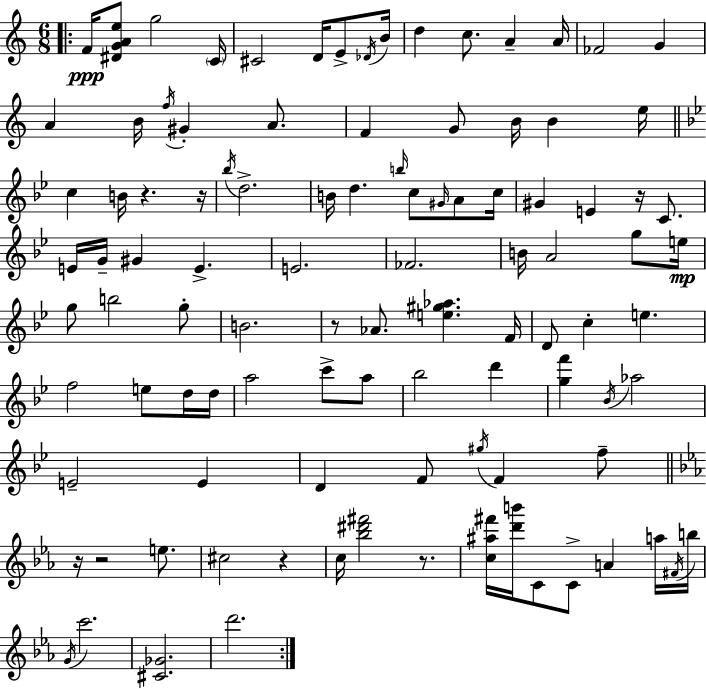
X:1
T:
M:6/8
L:1/8
K:C
|: !ppp!F/2 [^DGAe] g4 C/2 | ^C4 D/2 !accent!E {/_D/2} B/2 | d2 c3/2 !tenuto!A2 A/2 | _F4 G2 |
A2 B/2 {/f/2} .^G2 A3/2 | F2 G B/2 B2 e/2 ||
K:Bb
c2 =B/2 z3 z/2 | {/b/2} !accent!d6 | =B/2 d3 {=b/2} c {^G/2} A c/2 | ^G2 =E2 z/2 C3/2 |
=E/2 !tenuto!G/2 ^G2 !accent!=E3 | =E6 | _F6 | =B/2 A4 g !mp!=e/2 |
g =b4 .g | =B6 | z _A3/2 [=e^g_a]3 F/2 | D .c2 =e3 |
f4 =e d/2 d/2 | a4 !accent!c' a | b4 d'2 | [gf']2 {/B/2} _a4 |
!tenuto!=E4 =E2 | D2 F {/^g/2} F2 !tenuto!f ||
K:Eb
z/2 z4 =e3/2 | ^c4 z2 | c/2 [b^d'^f']4 z3/2 | [c^a^f']/2 [d'=b']/2 C !accent!C =A2 =a/2 {/^F/2} =b/2 |
{/G/2} c'6 | [^C_G]6 | d'6 :|